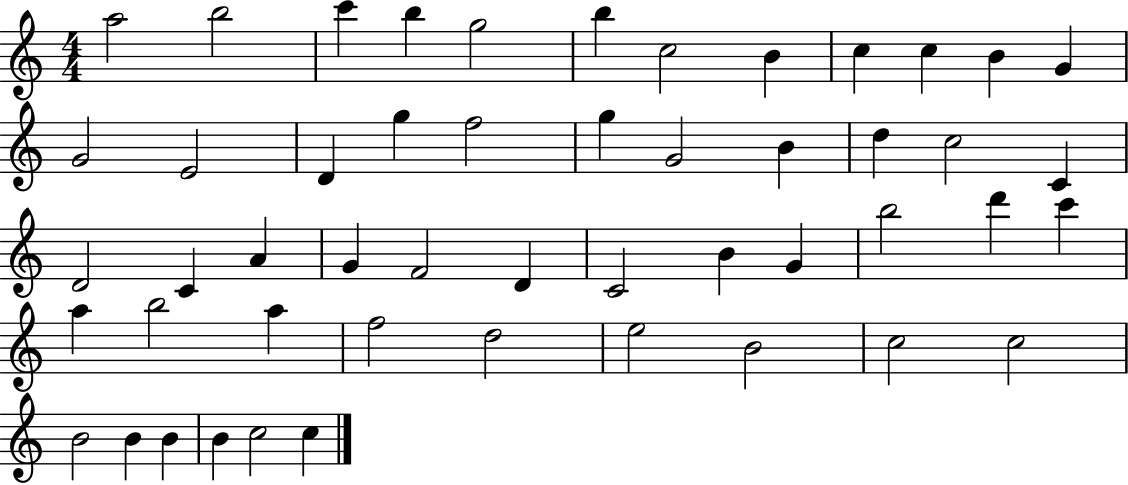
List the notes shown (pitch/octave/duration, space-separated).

A5/h B5/h C6/q B5/q G5/h B5/q C5/h B4/q C5/q C5/q B4/q G4/q G4/h E4/h D4/q G5/q F5/h G5/q G4/h B4/q D5/q C5/h C4/q D4/h C4/q A4/q G4/q F4/h D4/q C4/h B4/q G4/q B5/h D6/q C6/q A5/q B5/h A5/q F5/h D5/h E5/h B4/h C5/h C5/h B4/h B4/q B4/q B4/q C5/h C5/q